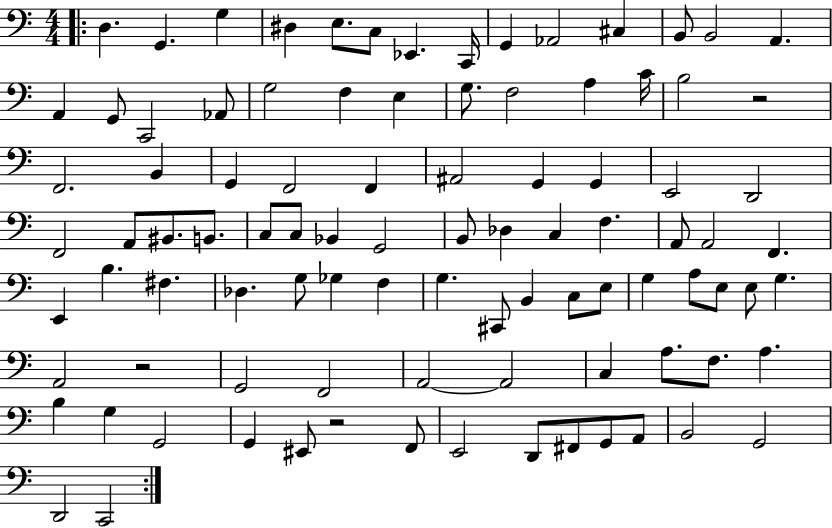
X:1
T:
M:4/4
L:1/8
K:C clef=bass
|: D,3 G,,3 G,2 | ^D,2 E,3/2 C, _E,,3 C,,/2 | G,,2 _A,,4 ^C,2 | B,, B,,4 A,,3 |
A,,2 G,, C,,4 _A,, | G,4 F,2 E,2 | G,3/2 F,4 A,2 C/2 | B,4 z4 |
F,,6 B,,2 | G,,2 F,,4 F,,2 | ^A,,4 G,,2 G,,2 | E,,4 D,,4 |
F,,4 A,, ^B,,3/2 =B,,3/2 | C, C, _B,,2 G,,4 | B,, _D,2 C,2 F,3 | A,, A,,4 F,,3 |
E,,2 B,3 ^F,3 | _D,3 G, _G,2 F,2 | G,3 ^C,, B,,2 =C, E, | G,2 A, E, E, G,3 |
A,,4 z4 | G,,4 F,,4 | A,,4- A,,4 | C,2 A,3/2 F,3/2 A,3 |
B,2 G,2 G,,4 | G,,2 ^E,, z4 F,, | E,,4 D,, ^F,, G,, A,, | B,,4 G,,4 |
D,,4 C,,4 :|